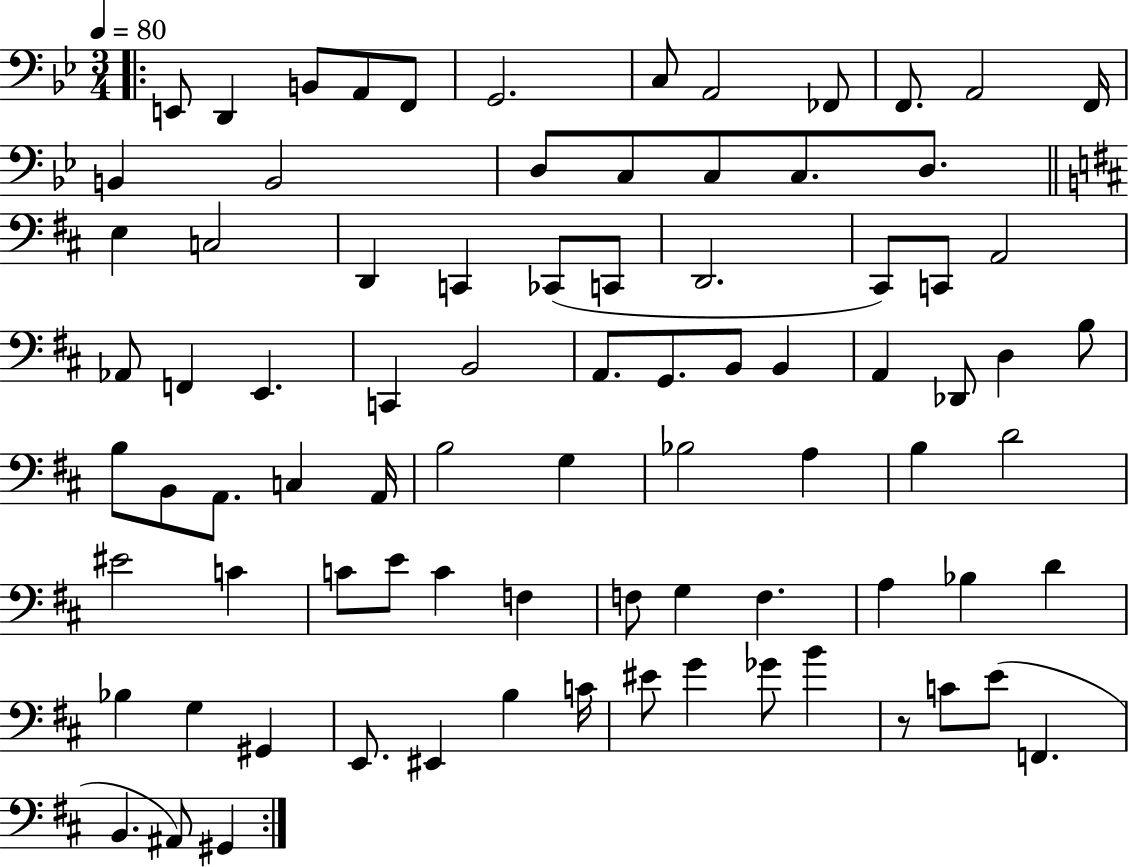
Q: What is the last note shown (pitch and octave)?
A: G#2